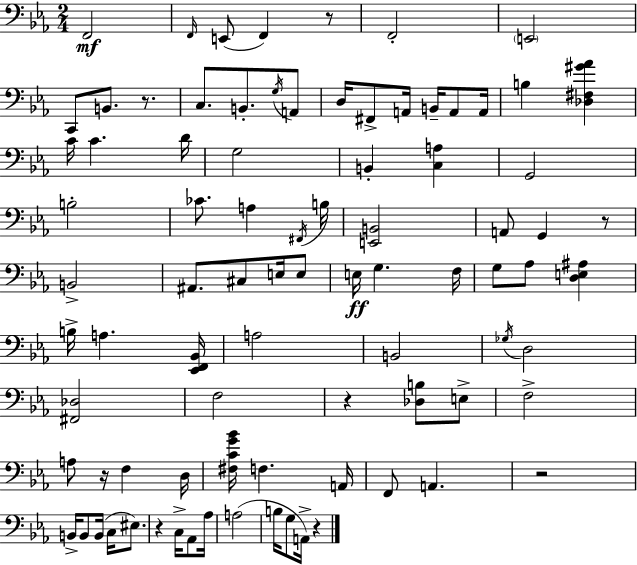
X:1
T:
M:2/4
L:1/8
K:Eb clef=bass
!mf!F,,4 | {F,,/2} (=E,, F,,2) z | .F,,4 | =E,,4 |
C,, =B,,3/2 z3/2 | C,3/2 .=B,,3/2 {/G,/2} =A,, | D,/2 !accent!^F,, =A,,/2 !tenuto!=B,,/2 =A,, =A,,/2 | =B,2 [_D,^F,^GA]2 |
C/2 C3 D/2 | G,4 | .=B,,2 [C,=A,]2 | G,,4 |
.=B,4 | _C3/2 =A,2 {/^F,,/2} =B,/2 | [=E,,=B,,]4 | =A,, G,,2 z |
!accent!=B,,4 | ^A,,3/2 ^C, =E,/2 =E, | !ff!=E,/2 G,3 F,/2 | G, A, [D,=E,^A,]2 |
!accent!=B,/2 =A,3 [E,,F,,_B,,]/2 | =A,4 | =B,,4 | {/_G,/2} D,4 |
[^F,,_D,]4 | F,4 | z2 [_D,=B,] !accent!=E, | !accent!F,4 |
=A, z/2 F,2 D,/2 | [^F,CGB]/2 =F,3 =A,,/2 | F,, =A,,3 | z4 |
!accent!=B,,/2 =B,, (=B,,/2 C,/2 ^E,3/2) | z2 !accent!C,/2 A,, A,/2 | (=A,4 | =B,/2 G, !accent!=A,,/2) z2 |]